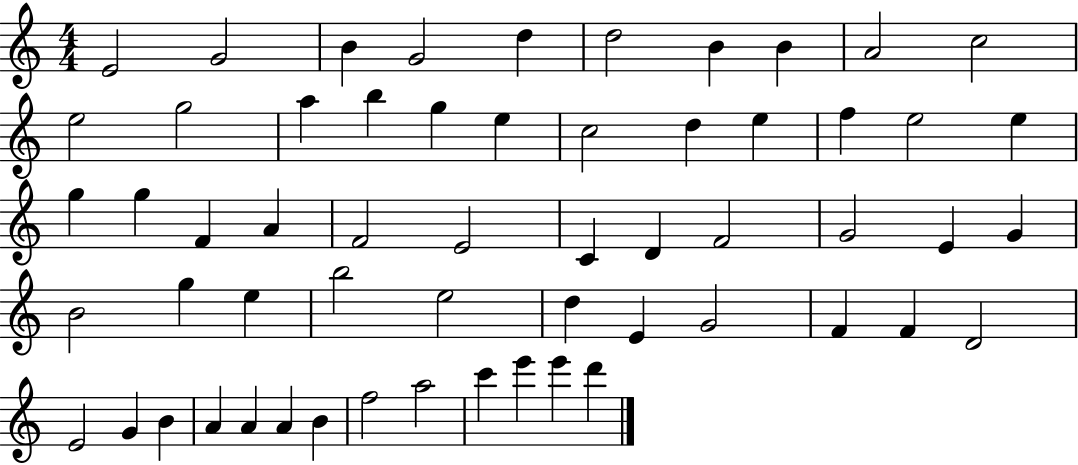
X:1
T:
M:4/4
L:1/8
K:C
E4 G4 | B2 G4 d2 | d4 B2 B2 | A4 c4 |
e4 g4 | a2 b2 g2 e2 | c4 d2 e2 | f2 e4 e2 |
g2 g2 F2 A2 | F4 E4 | C2 D2 F4 | G4 E2 G2 |
B4 g2 e2 | b4 e4 | d2 E2 G4 | F2 F2 D4 |
E4 G2 B2 | A2 A2 A2 B2 | f4 a4 | c'2 e'2 e'2 d'2 |]